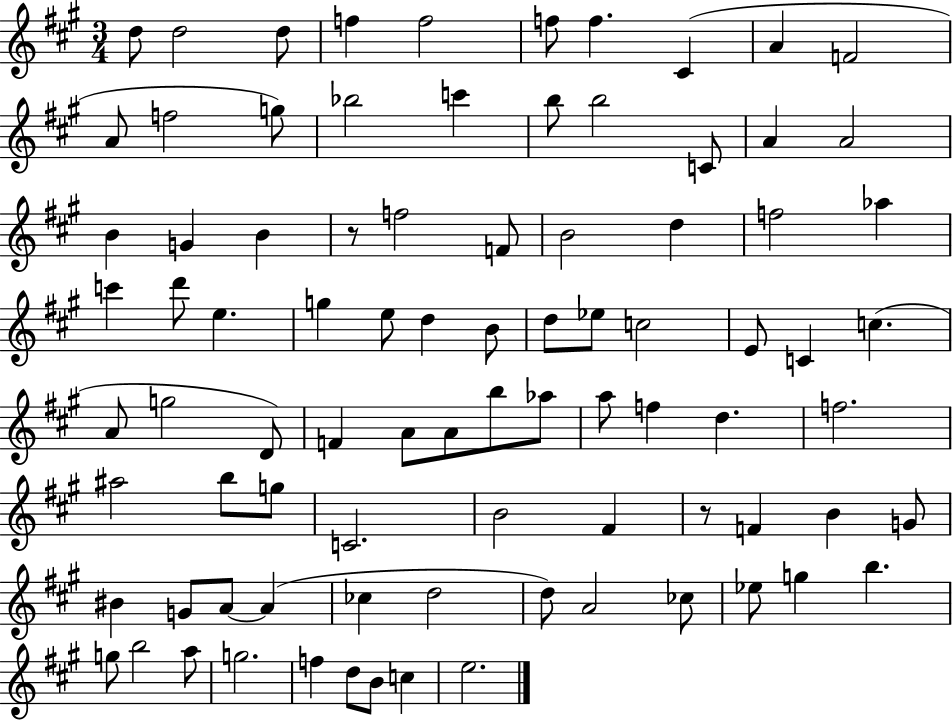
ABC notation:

X:1
T:
M:3/4
L:1/8
K:A
d d4 d | =f2 =f4 | =f =f3 (C2 | A2 =F4 |
A =f4 =g) | _b4 =c'2 | b b4 =C | A2 A4 |
B2 =G2 B2 | z =f4 =F | B4 d2 | =f4 _a2 |
=c'2 d' e3 | =g2 e d2 B | d _e =c4 | E =C2 (=c3 |
A =g4 D) | =F2 A A b _a | a =f2 d3 | =f6 |
^a4 b =g | =C6 | B4 F2 | z =F2 B2 =G |
^B2 =G A- (A2 | _c2 d4 | d) A4 _c | _e =g2 b3 |
=g b4 a | =g6 | =f2 d B =c2 | e6 |]